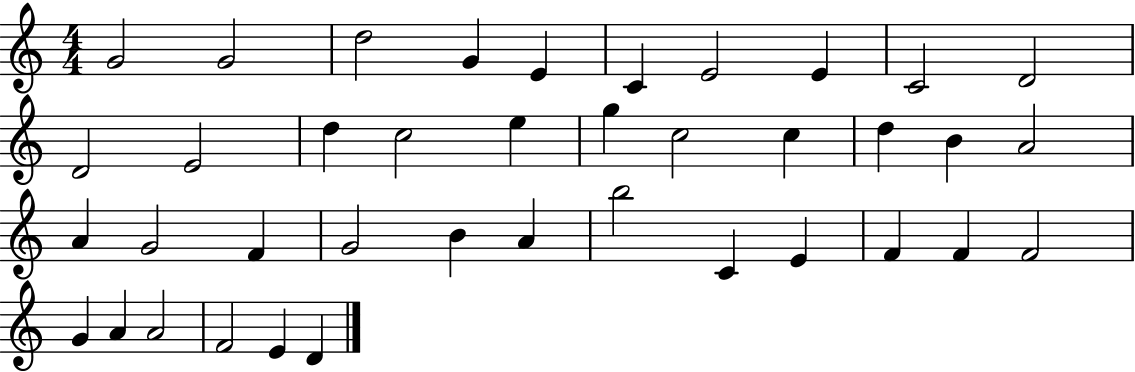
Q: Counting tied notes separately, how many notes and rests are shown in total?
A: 39